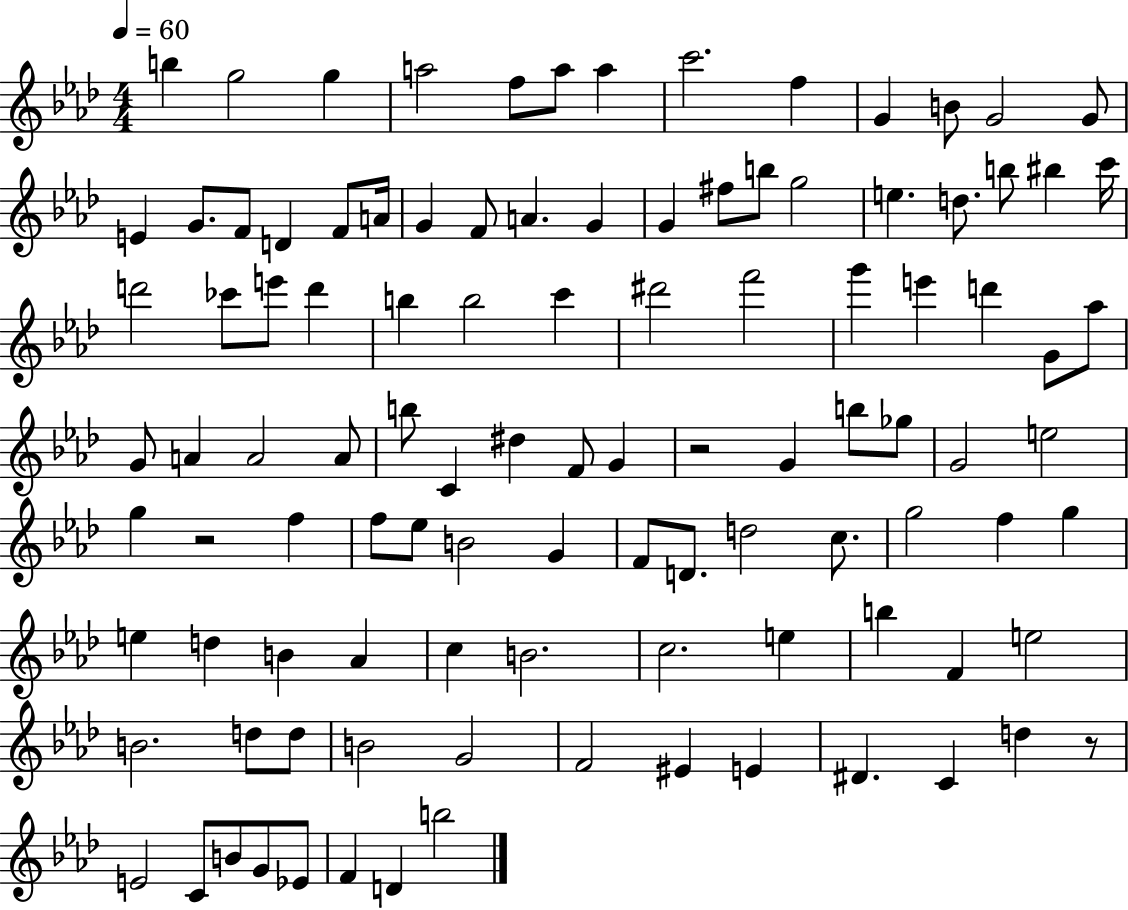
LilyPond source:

{
  \clef treble
  \numericTimeSignature
  \time 4/4
  \key aes \major
  \tempo 4 = 60
  b''4 g''2 g''4 | a''2 f''8 a''8 a''4 | c'''2. f''4 | g'4 b'8 g'2 g'8 | \break e'4 g'8. f'8 d'4 f'8 a'16 | g'4 f'8 a'4. g'4 | g'4 fis''8 b''8 g''2 | e''4. d''8. b''8 bis''4 c'''16 | \break d'''2 ces'''8 e'''8 d'''4 | b''4 b''2 c'''4 | dis'''2 f'''2 | g'''4 e'''4 d'''4 g'8 aes''8 | \break g'8 a'4 a'2 a'8 | b''8 c'4 dis''4 f'8 g'4 | r2 g'4 b''8 ges''8 | g'2 e''2 | \break g''4 r2 f''4 | f''8 ees''8 b'2 g'4 | f'8 d'8. d''2 c''8. | g''2 f''4 g''4 | \break e''4 d''4 b'4 aes'4 | c''4 b'2. | c''2. e''4 | b''4 f'4 e''2 | \break b'2. d''8 d''8 | b'2 g'2 | f'2 eis'4 e'4 | dis'4. c'4 d''4 r8 | \break e'2 c'8 b'8 g'8 ees'8 | f'4 d'4 b''2 | \bar "|."
}